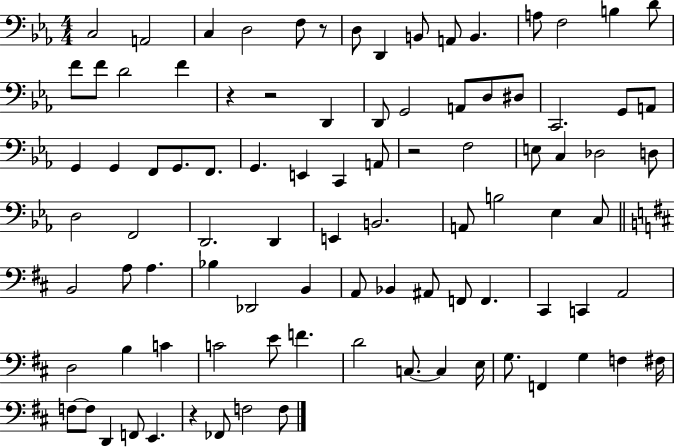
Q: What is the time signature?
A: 4/4